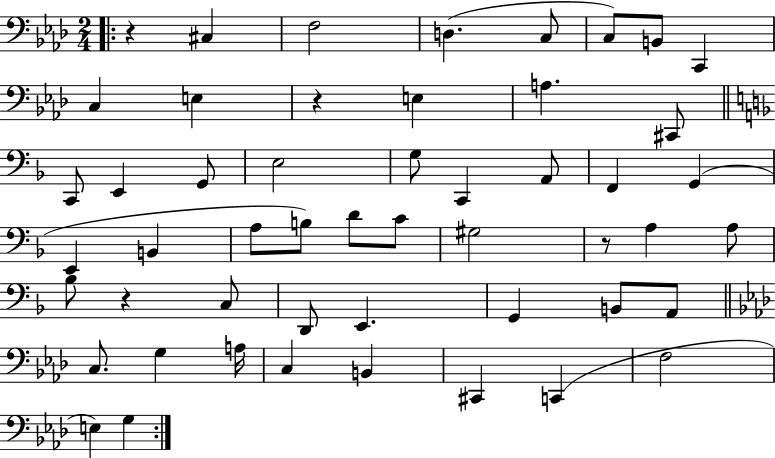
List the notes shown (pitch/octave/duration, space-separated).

R/q C#3/q F3/h D3/q. C3/e C3/e B2/e C2/q C3/q E3/q R/q E3/q A3/q. C#2/e C2/e E2/q G2/e E3/h G3/e C2/q A2/e F2/q G2/q E2/q B2/q A3/e B3/e D4/e C4/e G#3/h R/e A3/q A3/e Bb3/e R/q C3/e D2/e E2/q. G2/q B2/e A2/e C3/e. G3/q A3/s C3/q B2/q C#2/q C2/q F3/h E3/q G3/q